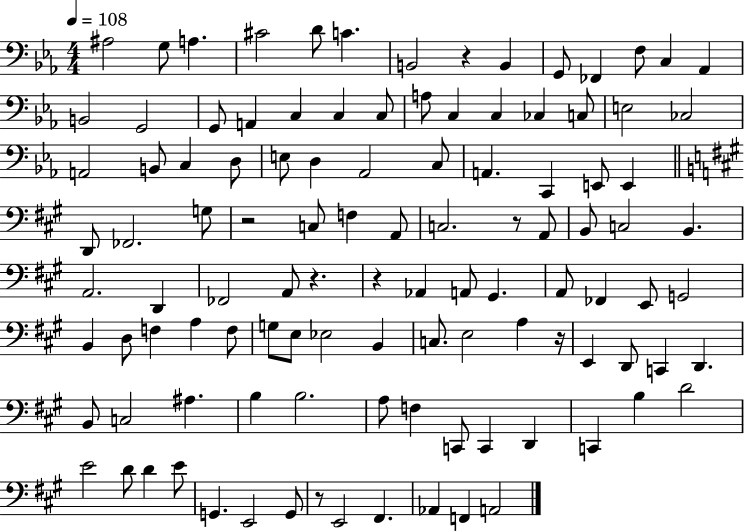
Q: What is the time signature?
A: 4/4